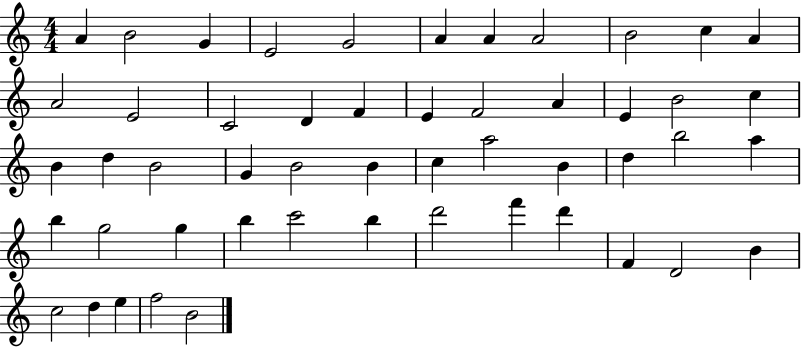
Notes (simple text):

A4/q B4/h G4/q E4/h G4/h A4/q A4/q A4/h B4/h C5/q A4/q A4/h E4/h C4/h D4/q F4/q E4/q F4/h A4/q E4/q B4/h C5/q B4/q D5/q B4/h G4/q B4/h B4/q C5/q A5/h B4/q D5/q B5/h A5/q B5/q G5/h G5/q B5/q C6/h B5/q D6/h F6/q D6/q F4/q D4/h B4/q C5/h D5/q E5/q F5/h B4/h